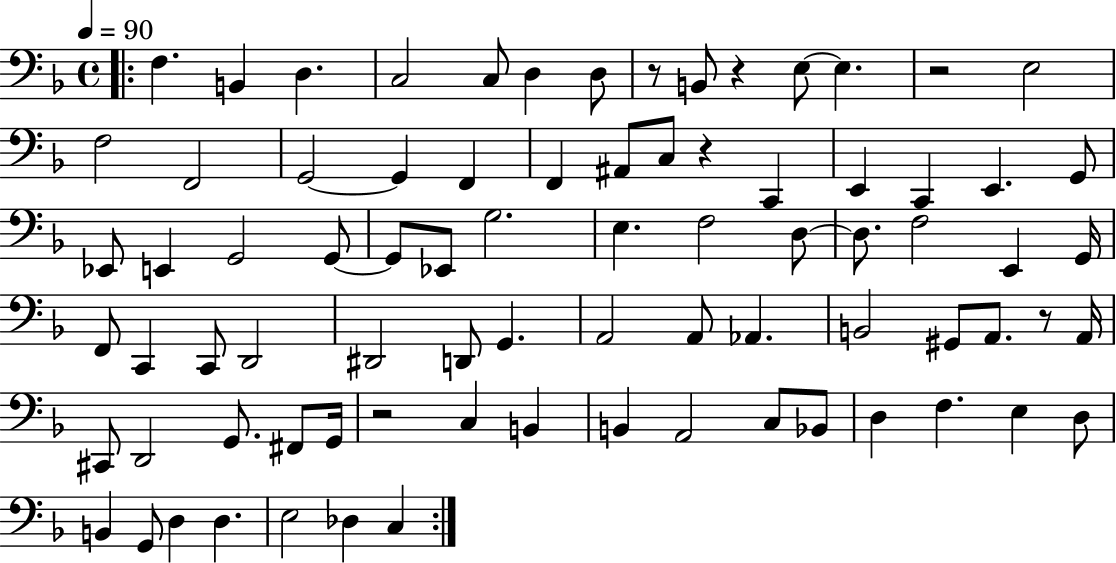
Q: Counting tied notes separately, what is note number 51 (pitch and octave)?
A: A2